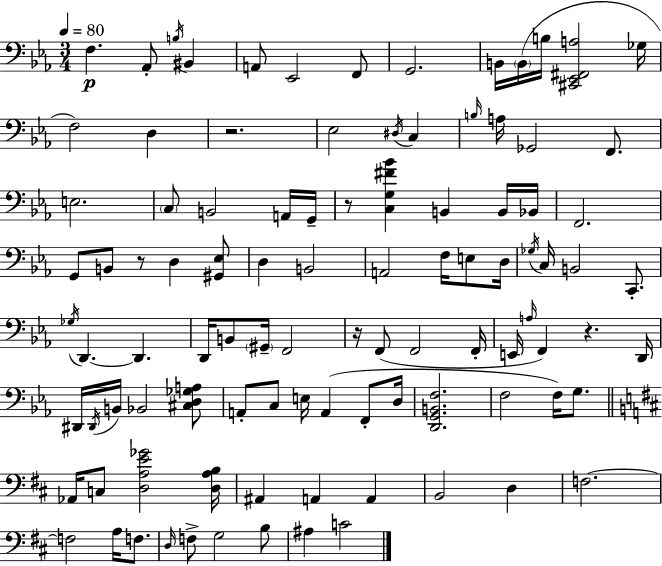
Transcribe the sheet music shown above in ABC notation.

X:1
T:
M:3/4
L:1/8
Q:1/4=80
K:Eb clef=bass
!p!F,3 .A,, {/=B,/2} ^B,,2 | =A,, E,,4 F,, | G,,6 | =B,,/2 (=B,,/2 =B,/2 [^C,,E,,^F,,=A,]4 _G,/2 |
F,4) D,2 | z6 | E,4 {/^D,/2} C,2 | {=B,/2} =A,/2 _G,,4 F,,3/2 |
=E,6 | C, =B,,4 =A,,/2 !tenuto!G,,/2 | z [C,G,^FB]2 =B,,2 =B,,/2 _B,,/2 | F,,6 |
G,, =B,, z D,2 [^G,,E,] | D,2 =B,,4 | =A,,4 F,/2 =E, D,/2 | {/_G,/2} C,/2 =B,,4 .C,,3/2 |
{/_G,/2} D,,3- D,,3 | D,,/2 =B,, !tenuto!^G,,/2 F,,4 | z/2 (F,, F,,4 .F,,/2 | =E,,/2 {=A,/2} F,,2) z3 D,,/2 |
^D,,/2 {/^D,,/2} =B,,/2 _B,,4 [^C,=D,_G,=A,] | .=A,, C, =E,/2 (=A,,2 .F,, D,/2 | [D,,G,,=B,,F,]6 | F,4 F,/2) G,3/2 ||
K:D clef=bass
_A,,/2 =C, [D,=A,E_G]4 [D,=A,B,]/2 | ^A,,2 =A,,2 =A,,2 | B,,4 D,2 | =F,6- |
=F,4 A,/2 =F,3/2 | {D,/2} !accent!=F, G,4 B, | ^A,2 =C4 |]